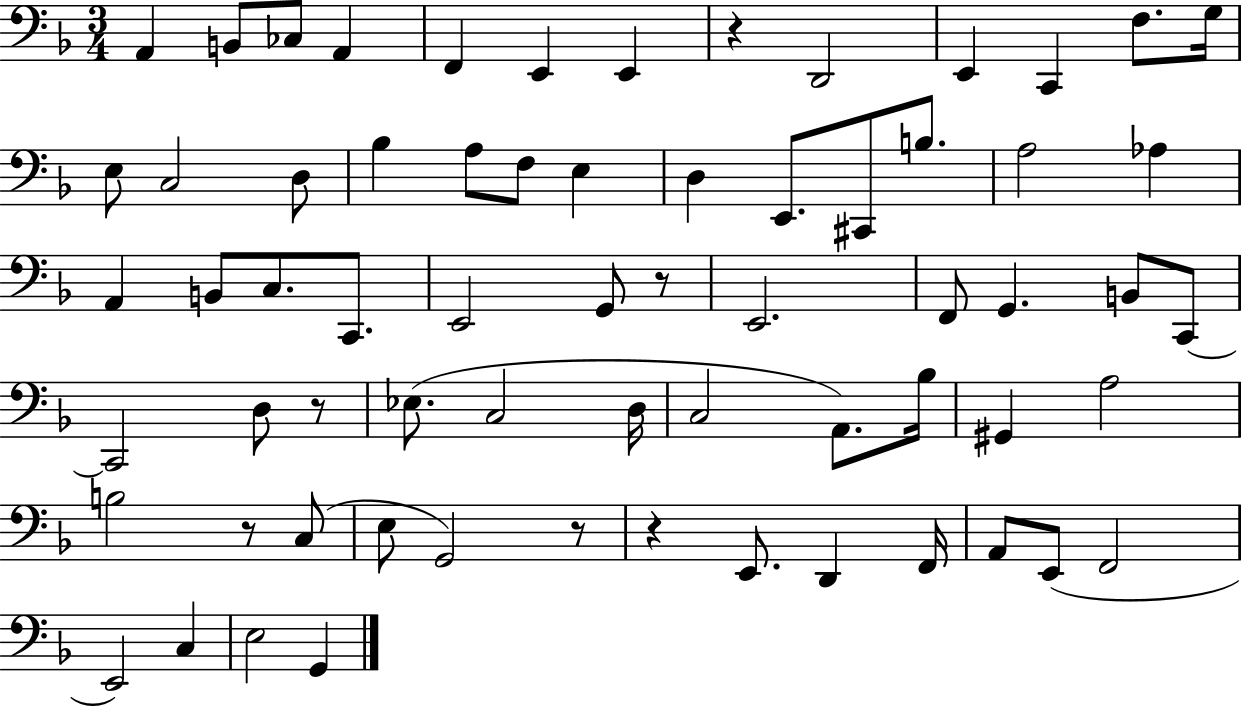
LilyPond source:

{
  \clef bass
  \numericTimeSignature
  \time 3/4
  \key f \major
  a,4 b,8 ces8 a,4 | f,4 e,4 e,4 | r4 d,2 | e,4 c,4 f8. g16 | \break e8 c2 d8 | bes4 a8 f8 e4 | d4 e,8. cis,8 b8. | a2 aes4 | \break a,4 b,8 c8. c,8. | e,2 g,8 r8 | e,2. | f,8 g,4. b,8 c,8~ | \break c,2 d8 r8 | ees8.( c2 d16 | c2 a,8.) bes16 | gis,4 a2 | \break b2 r8 c8( | e8 g,2) r8 | r4 e,8. d,4 f,16 | a,8 e,8( f,2 | \break e,2) c4 | e2 g,4 | \bar "|."
}